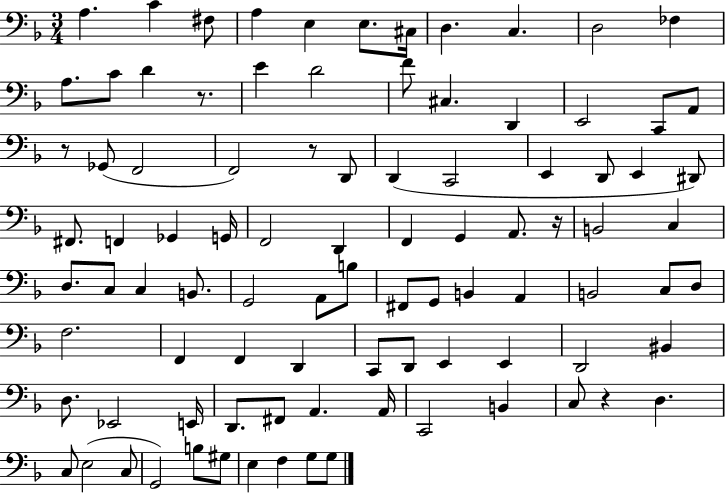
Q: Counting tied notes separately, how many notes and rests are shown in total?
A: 93